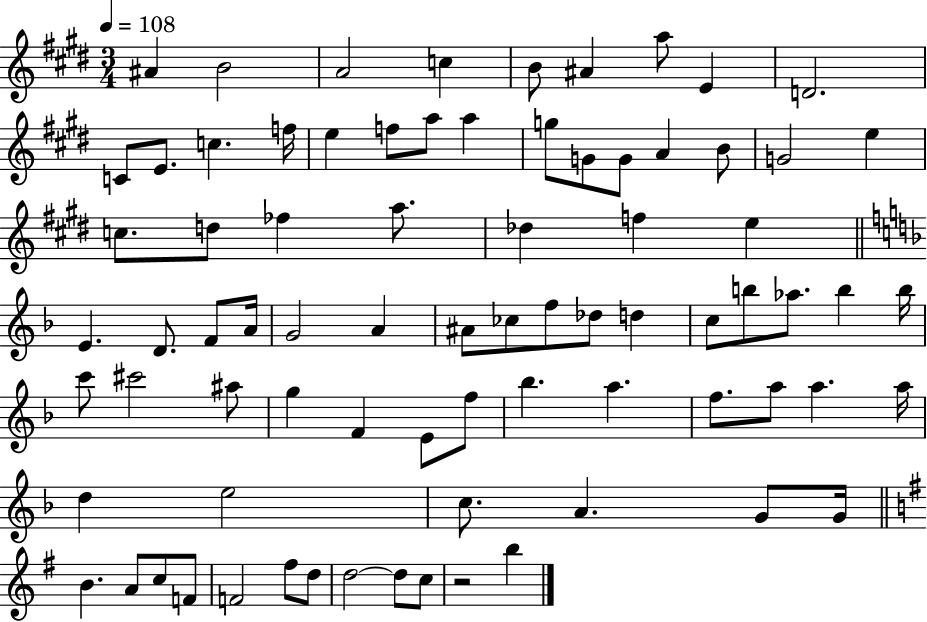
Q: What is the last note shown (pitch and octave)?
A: B5